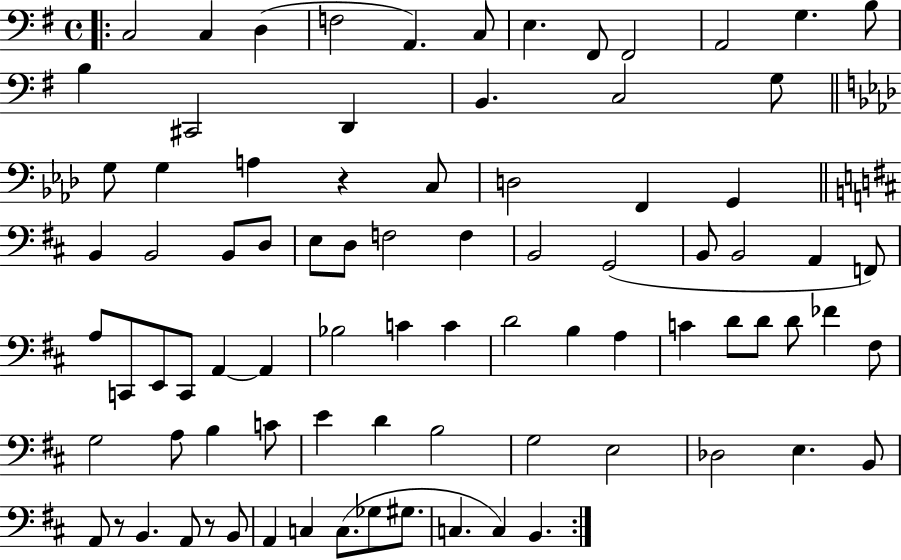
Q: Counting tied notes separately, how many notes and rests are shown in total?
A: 84